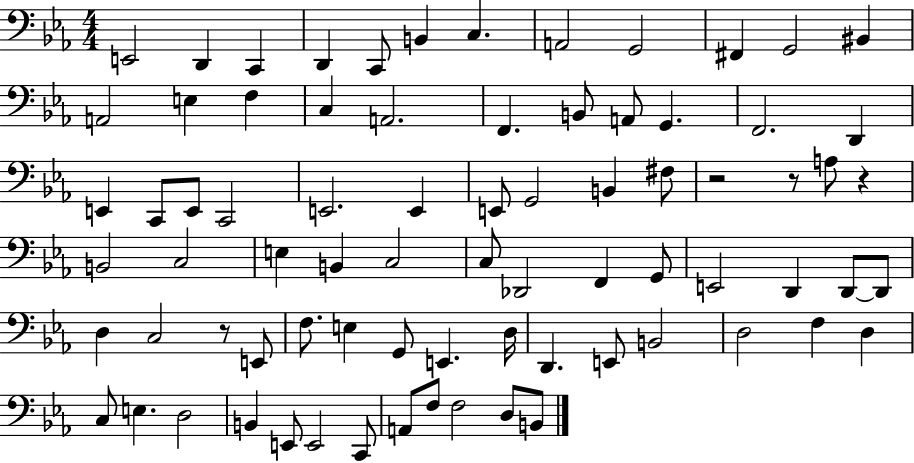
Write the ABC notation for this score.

X:1
T:
M:4/4
L:1/8
K:Eb clef=bass
=E,,4 D,,2 C,,2 | D,,2 C,, =B,,2 C,3 | =A,,4 G,,4 | ^F,,2 G,,4 ^B,,2 |
=A,,4 =E,2 F,2 | C,2 =A,,6 | F,,3 =B,, =A,, G,,3 | F,,6 D,,2 |
=E,,2 C,, =E,, C,,4 | =E,,6 =E,,2 | =E,, G,,4 =B,,2 ^F, | z4 z =A, z2 |
=B,,4 C,4 | =E,2 =B,,2 C,4 | C, _D,,4 F,,2 G,, | =E,,4 D,,2 D,,- D,, |
D,2 C,4 z =E,, | F,3/2 =E,2 G,, =E,,3 D,/2 | D,,3 =E,, =B,,4 | D,4 F,2 D,2 |
C, =E,3 D,4 | =B,,2 =E,, =E,,4 C,, | =A,, F, F,4 D, =B,, |]